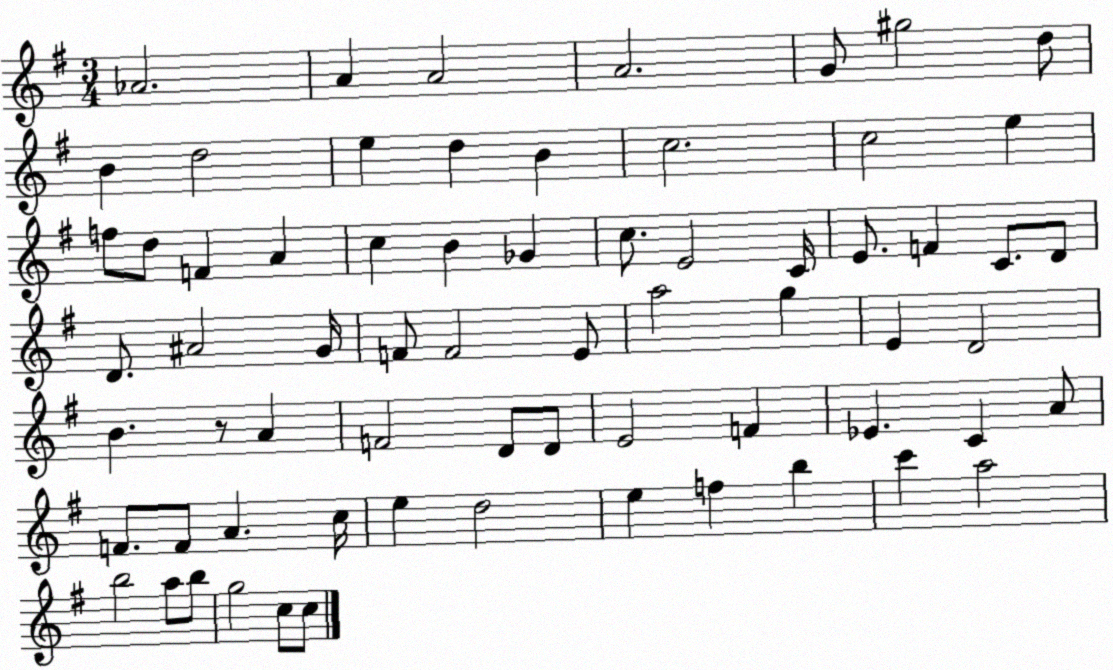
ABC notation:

X:1
T:
M:3/4
L:1/8
K:G
_A6 | A2 A4 | A6 | G ^g4 d |
B2 d4 | e2 d2 B2 | c6 | c4 e2 |
=f d =F2 A2 | c2 B2 _G2 | c3/2 E4 C/2 | E3/2 =F2 C3/2 D |
D3/2 ^A4 G/2 | =F =F4 E | a4 g2 | E2 D4 |
B3 z A2 | =F4 D D | E4 =F2 | _E3 C2 A |
=F3/2 =F A3 c/2 | e2 d4 | e2 =f2 b2 | c'2 a4 |
b4 a b | g4 c c |]